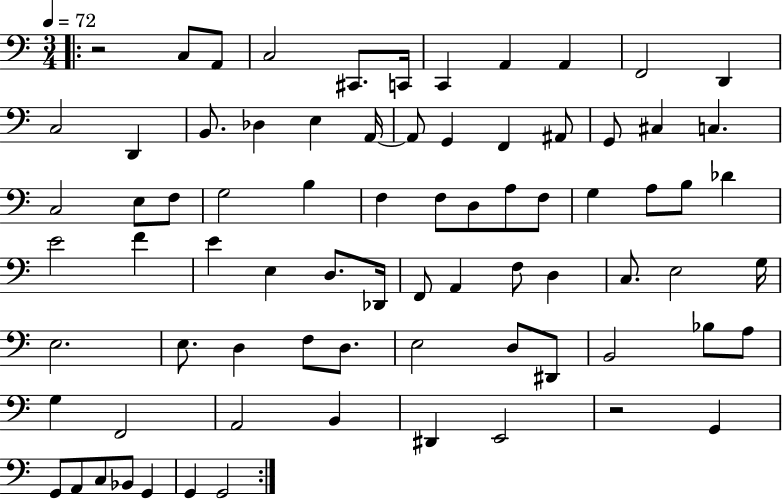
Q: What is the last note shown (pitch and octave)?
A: G2